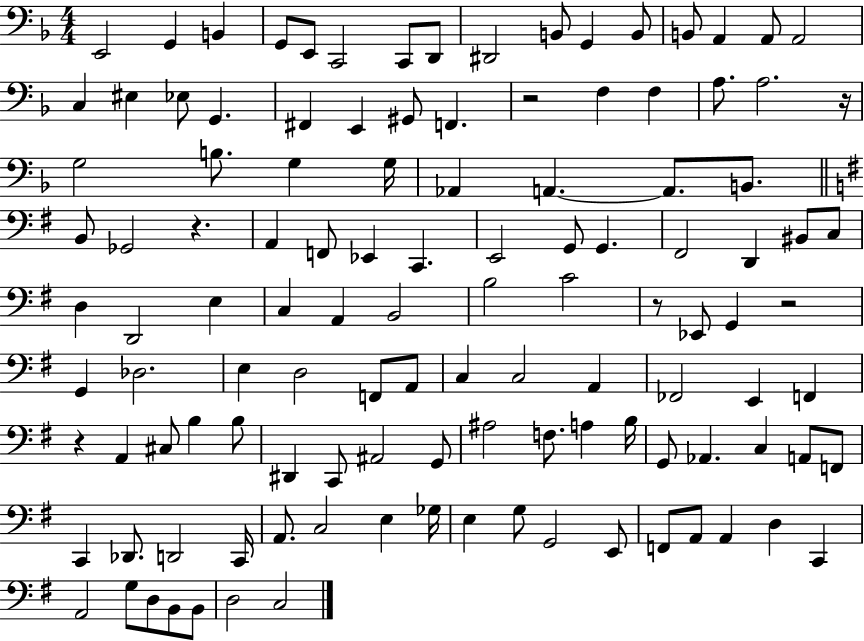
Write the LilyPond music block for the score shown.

{
  \clef bass
  \numericTimeSignature
  \time 4/4
  \key f \major
  e,2 g,4 b,4 | g,8 e,8 c,2 c,8 d,8 | dis,2 b,8 g,4 b,8 | b,8 a,4 a,8 a,2 | \break c4 eis4 ees8 g,4. | fis,4 e,4 gis,8 f,4. | r2 f4 f4 | a8. a2. r16 | \break g2 b8. g4 g16 | aes,4 a,4.~ a,8. b,8. | \bar "||" \break \key g \major b,8 ges,2 r4. | a,4 f,8 ees,4 c,4. | e,2 g,8 g,4. | fis,2 d,4 bis,8 c8 | \break d4 d,2 e4 | c4 a,4 b,2 | b2 c'2 | r8 ees,8 g,4 r2 | \break g,4 des2. | e4 d2 f,8 a,8 | c4 c2 a,4 | fes,2 e,4 f,4 | \break r4 a,4 cis8 b4 b8 | dis,4 c,8 ais,2 g,8 | ais2 f8. a4 b16 | g,8 aes,4. c4 a,8 f,8 | \break c,4 des,8. d,2 c,16 | a,8. c2 e4 ges16 | e4 g8 g,2 e,8 | f,8 a,8 a,4 d4 c,4 | \break a,2 g8 d8 b,8 b,8 | d2 c2 | \bar "|."
}